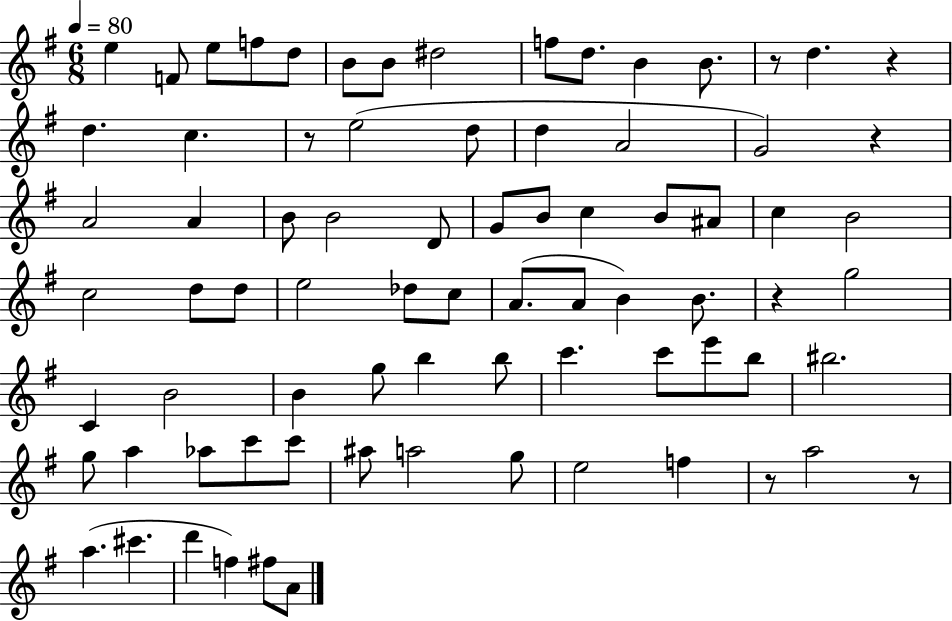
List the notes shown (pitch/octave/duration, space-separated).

E5/q F4/e E5/e F5/e D5/e B4/e B4/e D#5/h F5/e D5/e. B4/q B4/e. R/e D5/q. R/q D5/q. C5/q. R/e E5/h D5/e D5/q A4/h G4/h R/q A4/h A4/q B4/e B4/h D4/e G4/e B4/e C5/q B4/e A#4/e C5/q B4/h C5/h D5/e D5/e E5/h Db5/e C5/e A4/e. A4/e B4/q B4/e. R/q G5/h C4/q B4/h B4/q G5/e B5/q B5/e C6/q. C6/e E6/e B5/e B#5/h. G5/e A5/q Ab5/e C6/e C6/e A#5/e A5/h G5/e E5/h F5/q R/e A5/h R/e A5/q. C#6/q. D6/q F5/q F#5/e A4/e